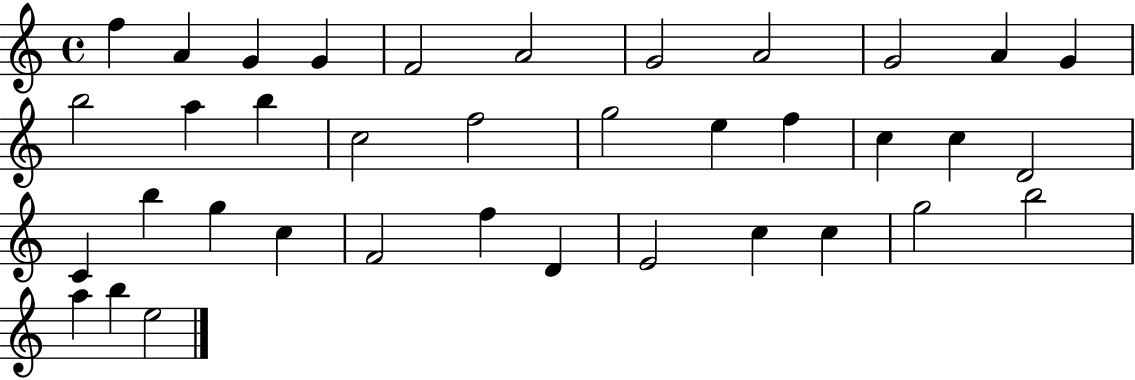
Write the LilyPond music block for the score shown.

{
  \clef treble
  \time 4/4
  \defaultTimeSignature
  \key c \major
  f''4 a'4 g'4 g'4 | f'2 a'2 | g'2 a'2 | g'2 a'4 g'4 | \break b''2 a''4 b''4 | c''2 f''2 | g''2 e''4 f''4 | c''4 c''4 d'2 | \break c'4 b''4 g''4 c''4 | f'2 f''4 d'4 | e'2 c''4 c''4 | g''2 b''2 | \break a''4 b''4 e''2 | \bar "|."
}